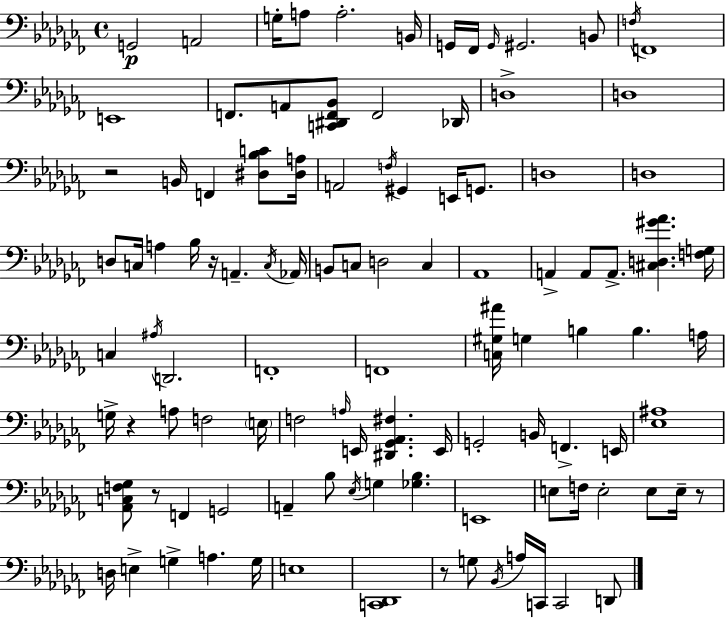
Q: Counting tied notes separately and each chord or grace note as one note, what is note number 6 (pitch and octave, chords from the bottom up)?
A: B2